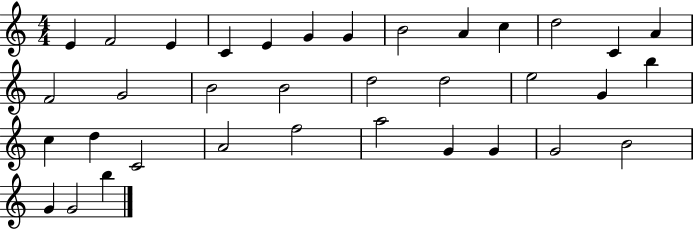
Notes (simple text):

E4/q F4/h E4/q C4/q E4/q G4/q G4/q B4/h A4/q C5/q D5/h C4/q A4/q F4/h G4/h B4/h B4/h D5/h D5/h E5/h G4/q B5/q C5/q D5/q C4/h A4/h F5/h A5/h G4/q G4/q G4/h B4/h G4/q G4/h B5/q